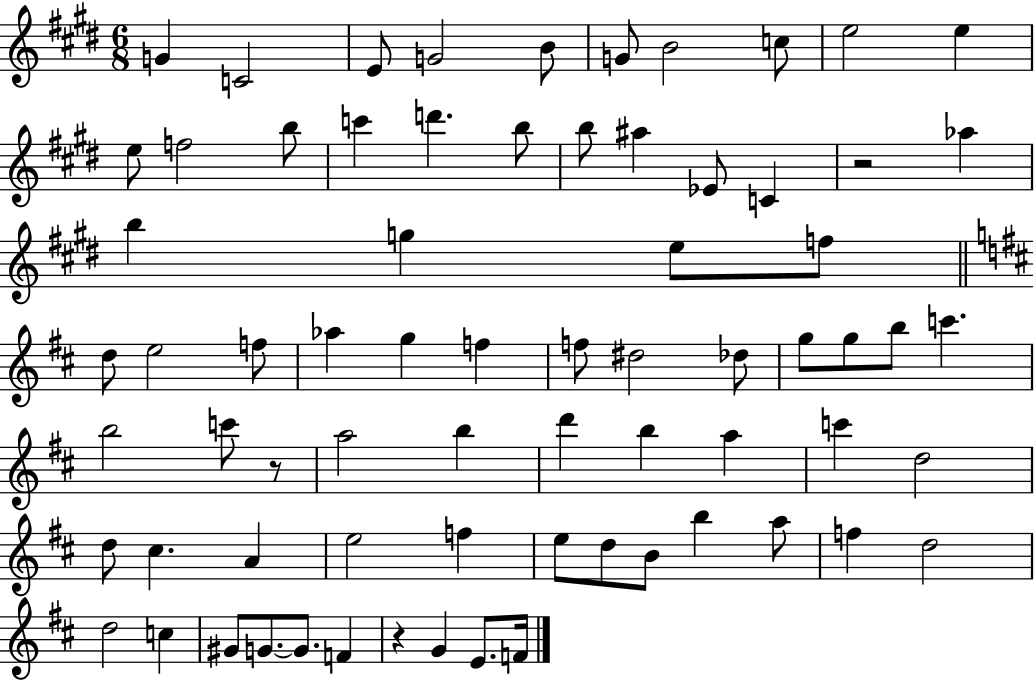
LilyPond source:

{
  \clef treble
  \numericTimeSignature
  \time 6/8
  \key e \major
  g'4 c'2 | e'8 g'2 b'8 | g'8 b'2 c''8 | e''2 e''4 | \break e''8 f''2 b''8 | c'''4 d'''4. b''8 | b''8 ais''4 ees'8 c'4 | r2 aes''4 | \break b''4 g''4 e''8 f''8 | \bar "||" \break \key d \major d''8 e''2 f''8 | aes''4 g''4 f''4 | f''8 dis''2 des''8 | g''8 g''8 b''8 c'''4. | \break b''2 c'''8 r8 | a''2 b''4 | d'''4 b''4 a''4 | c'''4 d''2 | \break d''8 cis''4. a'4 | e''2 f''4 | e''8 d''8 b'8 b''4 a''8 | f''4 d''2 | \break d''2 c''4 | gis'8 g'8.~ g'8. f'4 | r4 g'4 e'8. f'16 | \bar "|."
}